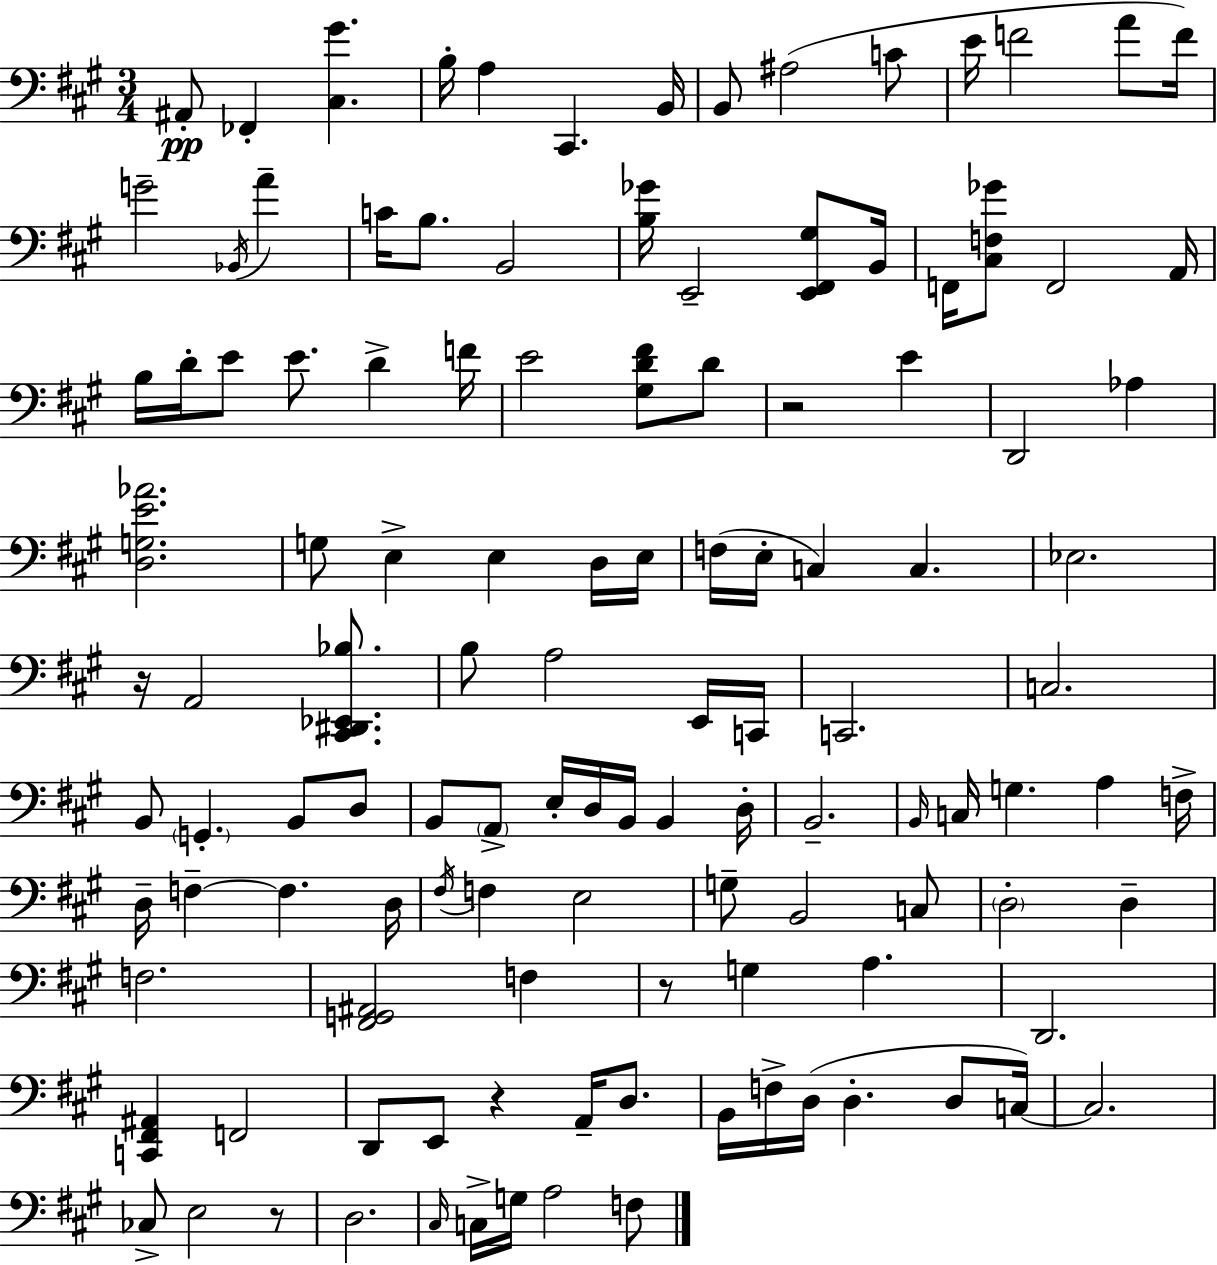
A#2/e Fb2/q [C#3,G#4]/q. B3/s A3/q C#2/q. B2/s B2/e A#3/h C4/e E4/s F4/h A4/e F4/s G4/h {Bb2/s} A4/q C4/s B3/e. B2/h [B3,Gb4]/s E2/h [E2,F#2,G#3]/e B2/s F2/s [C#3,F3,Gb4]/e F2/h A2/s B3/s D4/s E4/e E4/e. D4/q F4/s E4/h [G#3,D4,F#4]/e D4/e R/h E4/q D2/h Ab3/q [D3,G3,E4,Ab4]/h. G3/e E3/q E3/q D3/s E3/s F3/s E3/s C3/q C3/q. Eb3/h. R/s A2/h [C#2,D#2,Eb2,Bb3]/e. B3/e A3/h E2/s C2/s C2/h. C3/h. B2/e G2/q. B2/e D3/e B2/e A2/e E3/s D3/s B2/s B2/q D3/s B2/h. {B2/s} C3/s G3/q. A3/q F3/s D3/s F3/q F3/q. D3/s {F#3/s} F3/q E3/h G3/e B2/h C3/e D3/h D3/q F3/h. [F#2,G2,A#2]/h F3/q R/e G3/q A3/q. D2/h. [C2,F#2,A#2]/q F2/h D2/e E2/e R/q A2/s D3/e. B2/s F3/s D3/s D3/q. D3/e C3/s C3/h. Cb3/e E3/h R/e D3/h. {C#3/s} C3/s G3/s A3/h F3/e